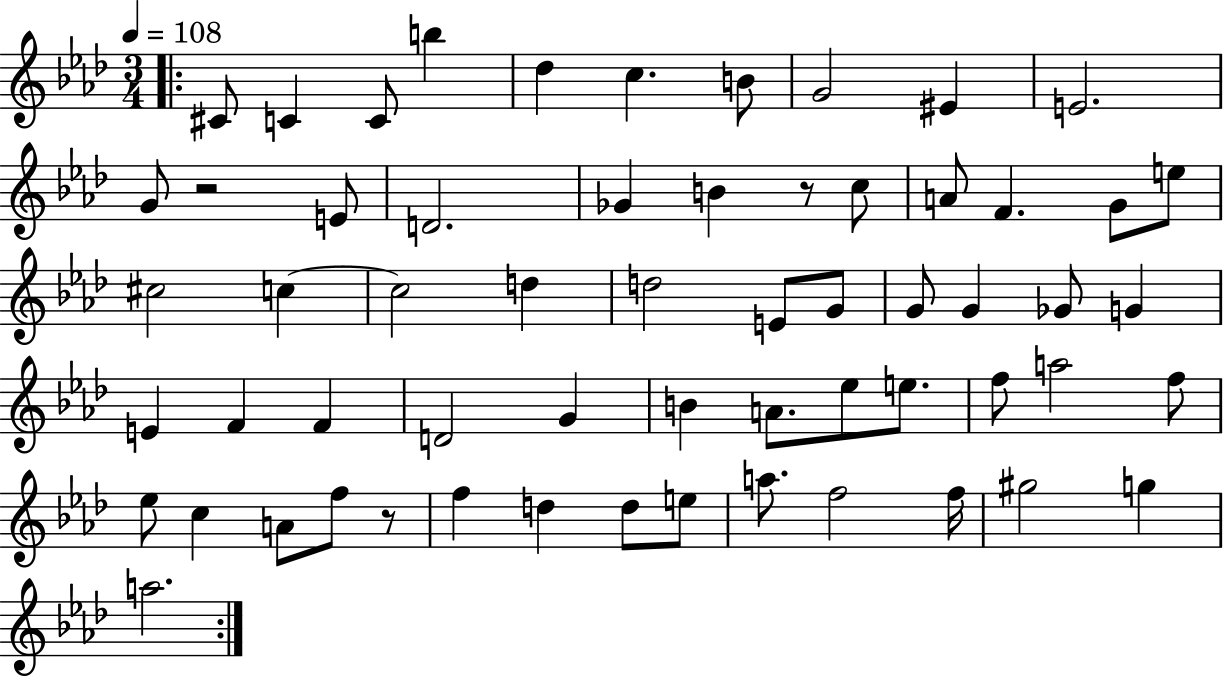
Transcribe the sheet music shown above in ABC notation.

X:1
T:
M:3/4
L:1/8
Q:1/4=108
K:Ab
|: ^C =C2 =C =b2 | d2 c3 =B | G4 ^E2 | =E6 |
G z4 =E | =D6 | _G2 =B2 z c | =A F3 G =e |
^c4 =c2- | c4 =d2 | =d4 =E G | G G2 _G =G2 |
=E2 F2 F2 | =D4 G2 | =B2 =A3/2 e =e3/2 | f =a4 f |
e c2 =A f z | f2 =d2 =d =e | =a3/2 f4 f/2 | ^g4 =g2 |
=a6 :|